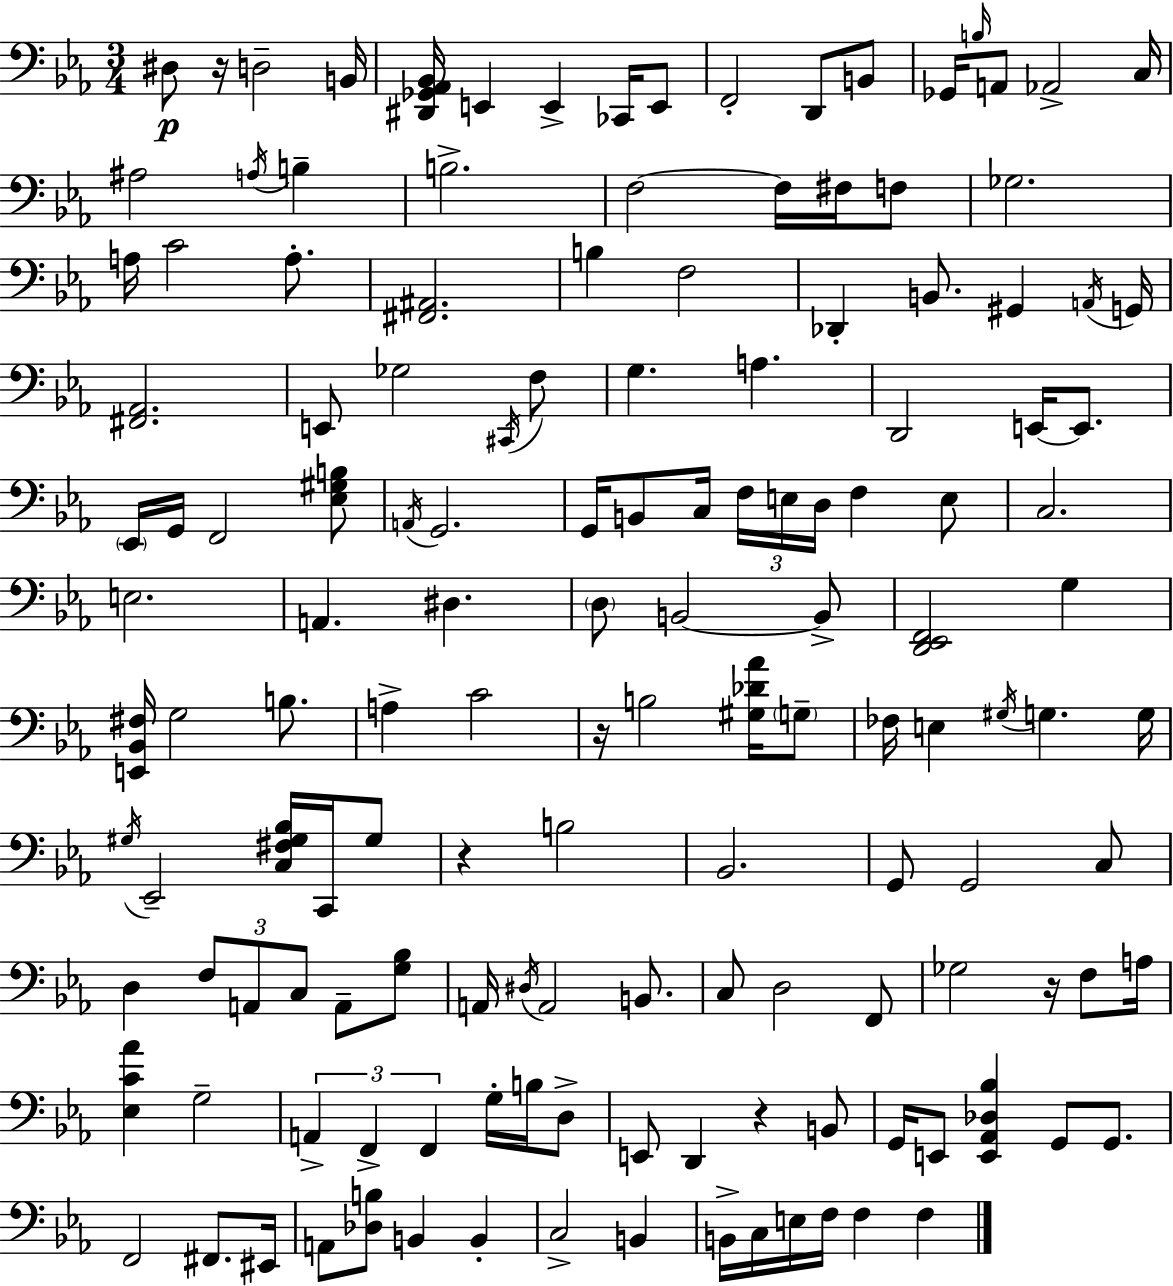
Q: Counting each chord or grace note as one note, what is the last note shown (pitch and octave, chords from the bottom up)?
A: F3